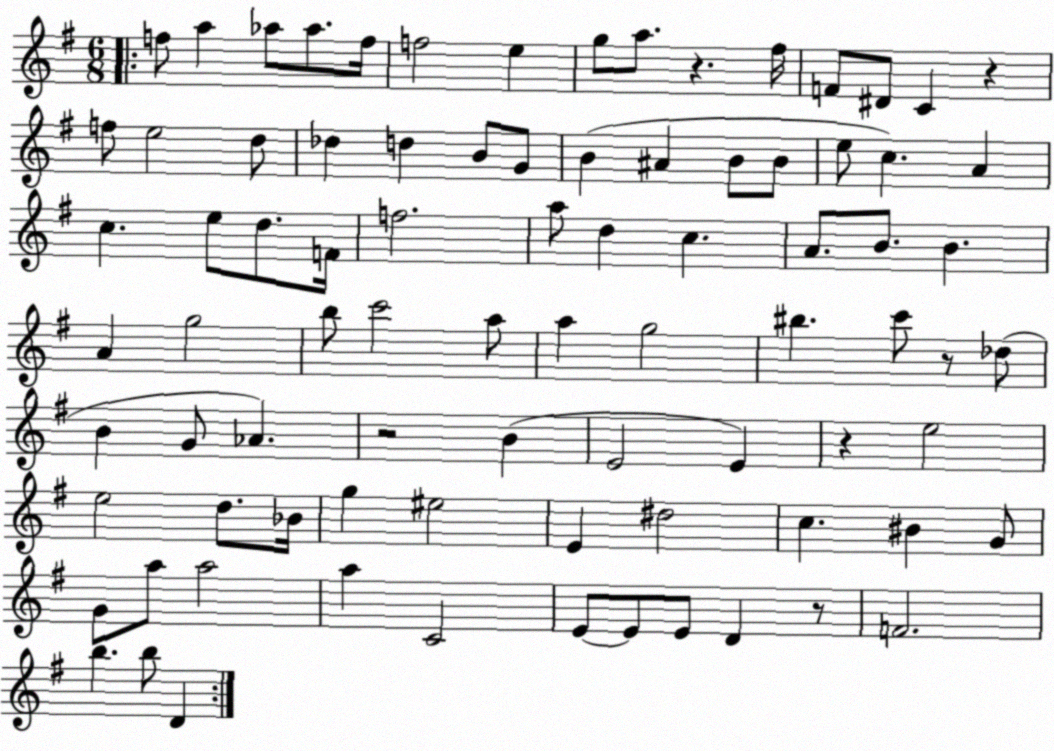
X:1
T:
M:6/8
L:1/8
K:G
|: =f a2 _a _a3/2 =f/2 | =f4 e2 | g a3/2 z3 f/2 | =F ^D C2 z2 |
=f e4 d | _d2 =d2 B G | (B2 ^A2 B B | e c3) A2 |
c3 e d3/2 =F/2 | =f6 | a d2 c3 | A3/2 B3/2 B3 |
A2 g4 | b c'4 a | a2 g4 | ^b3 c' z (_d |
B2 G _A3) | z4 (B2 | E4 E2) | z2 e4 |
e4 d3/2 _B/2 | g2 ^e4 | E2 ^d4 | c3 ^B2 G |
G a a4 | a2 C4 | E- E E D2 z | =F6 |
b3 b D2 :|